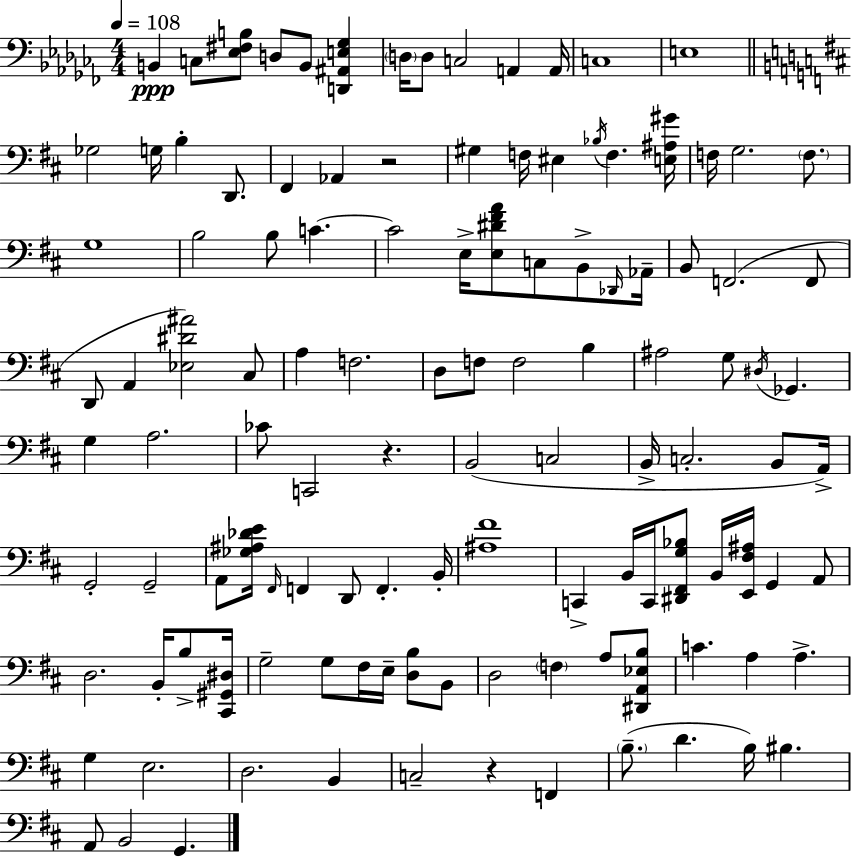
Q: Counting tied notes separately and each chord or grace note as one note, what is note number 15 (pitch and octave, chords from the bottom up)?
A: G3